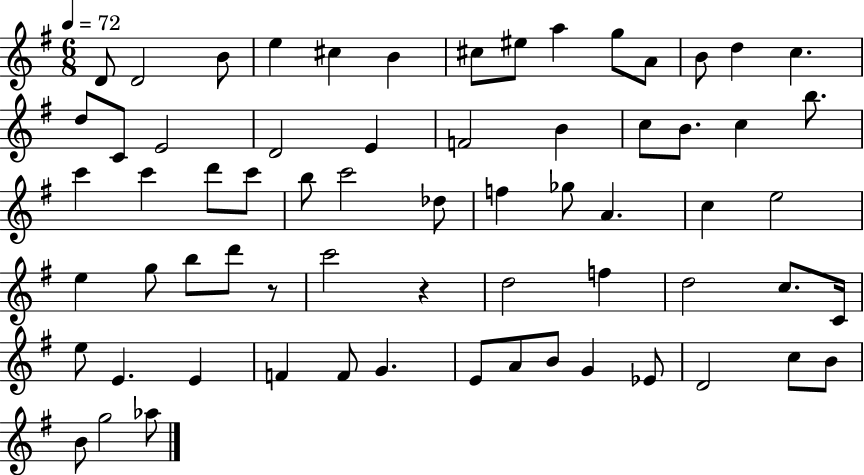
D4/e D4/h B4/e E5/q C#5/q B4/q C#5/e E#5/e A5/q G5/e A4/e B4/e D5/q C5/q. D5/e C4/e E4/h D4/h E4/q F4/h B4/q C5/e B4/e. C5/q B5/e. C6/q C6/q D6/e C6/e B5/e C6/h Db5/e F5/q Gb5/e A4/q. C5/q E5/h E5/q G5/e B5/e D6/e R/e C6/h R/q D5/h F5/q D5/h C5/e. C4/s E5/e E4/q. E4/q F4/q F4/e G4/q. E4/e A4/e B4/e G4/q Eb4/e D4/h C5/e B4/e B4/e G5/h Ab5/e